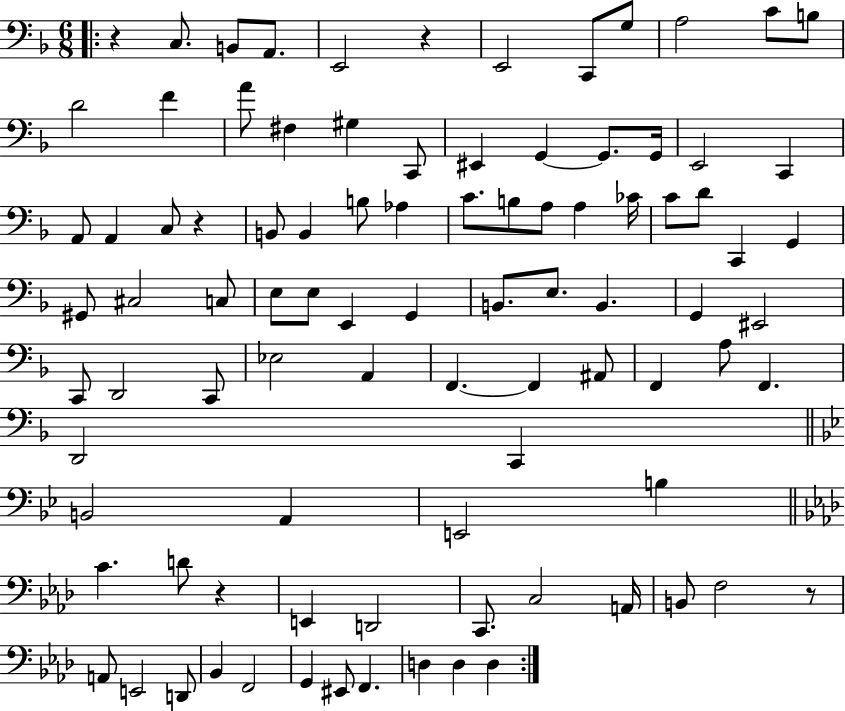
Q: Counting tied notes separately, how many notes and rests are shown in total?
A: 92